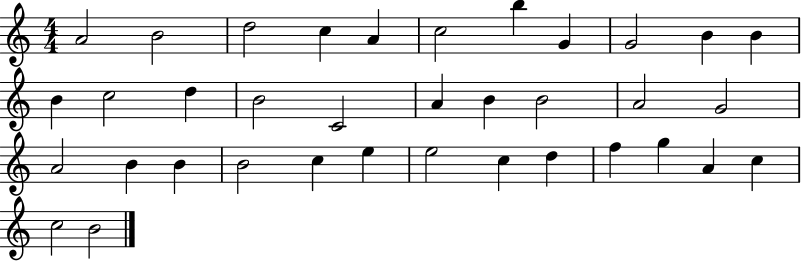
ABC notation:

X:1
T:
M:4/4
L:1/8
K:C
A4 B4 | d4 c2 A2 | c4 b2 G2 | G4 B2 B2 |
B2 c4 d2 | B4 C4 | A2 B2 B4 | A4 G4 |
A4 B2 B2 | B4 c2 e2 | e4 c2 d2 | f2 g2 A2 c2 |
c4 B4 |]